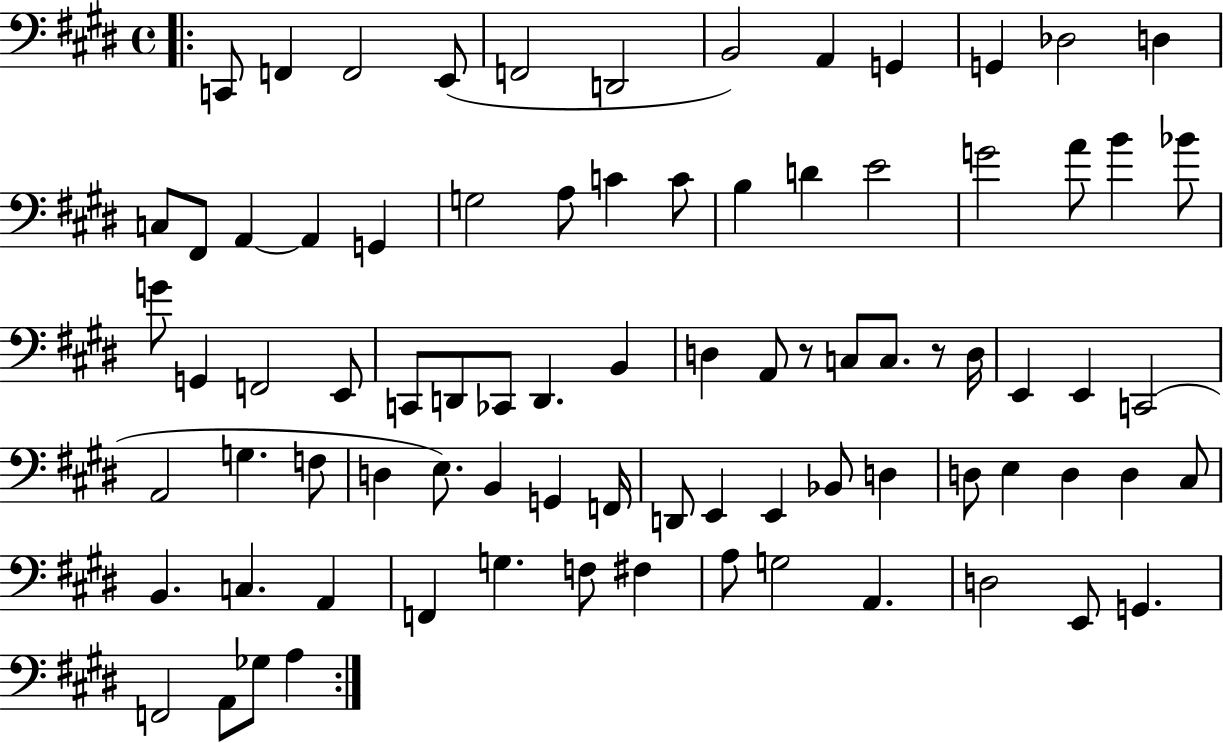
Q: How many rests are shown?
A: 2